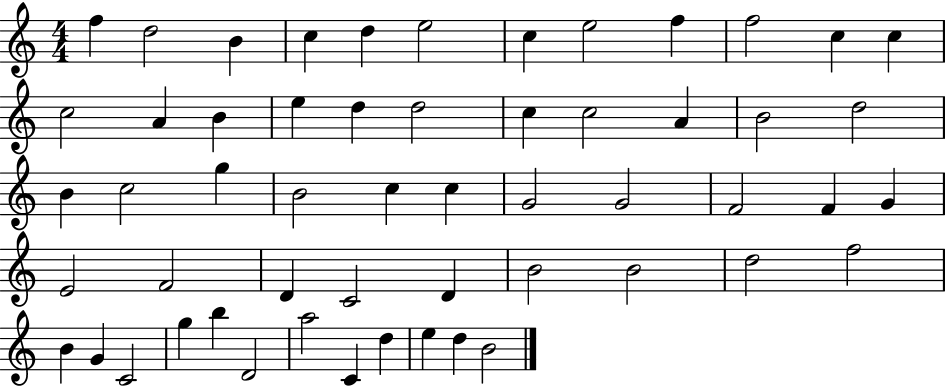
X:1
T:
M:4/4
L:1/8
K:C
f2 d4 B2 | c2 d2 e4 | c2 e4 f2 | f4 c2 c2 |
c4 A2 B2 | e2 d2 d4 | c2 c4 A2 | B4 d4 |
B2 c4 g2 | B4 c2 c2 | G4 G4 | F4 F2 G2 |
E4 F4 | D2 C4 D2 | B4 B4 | d4 f4 |
B2 G2 C4 | g2 b2 D4 | a4 C2 d2 | e2 d2 B4 |]